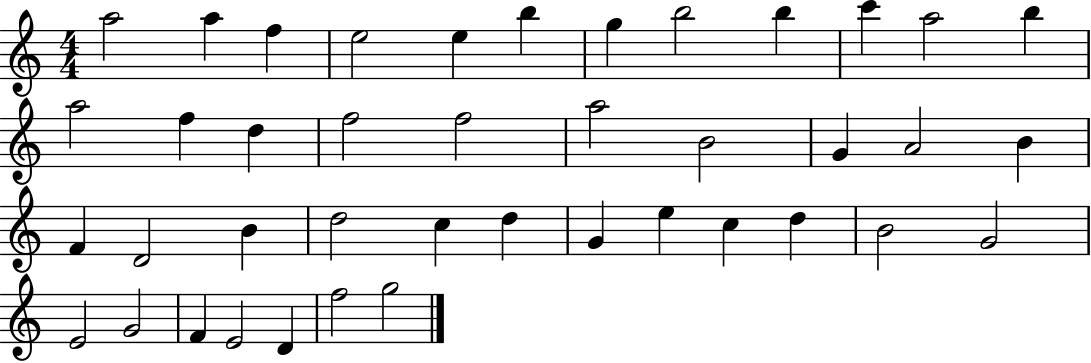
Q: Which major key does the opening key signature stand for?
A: C major